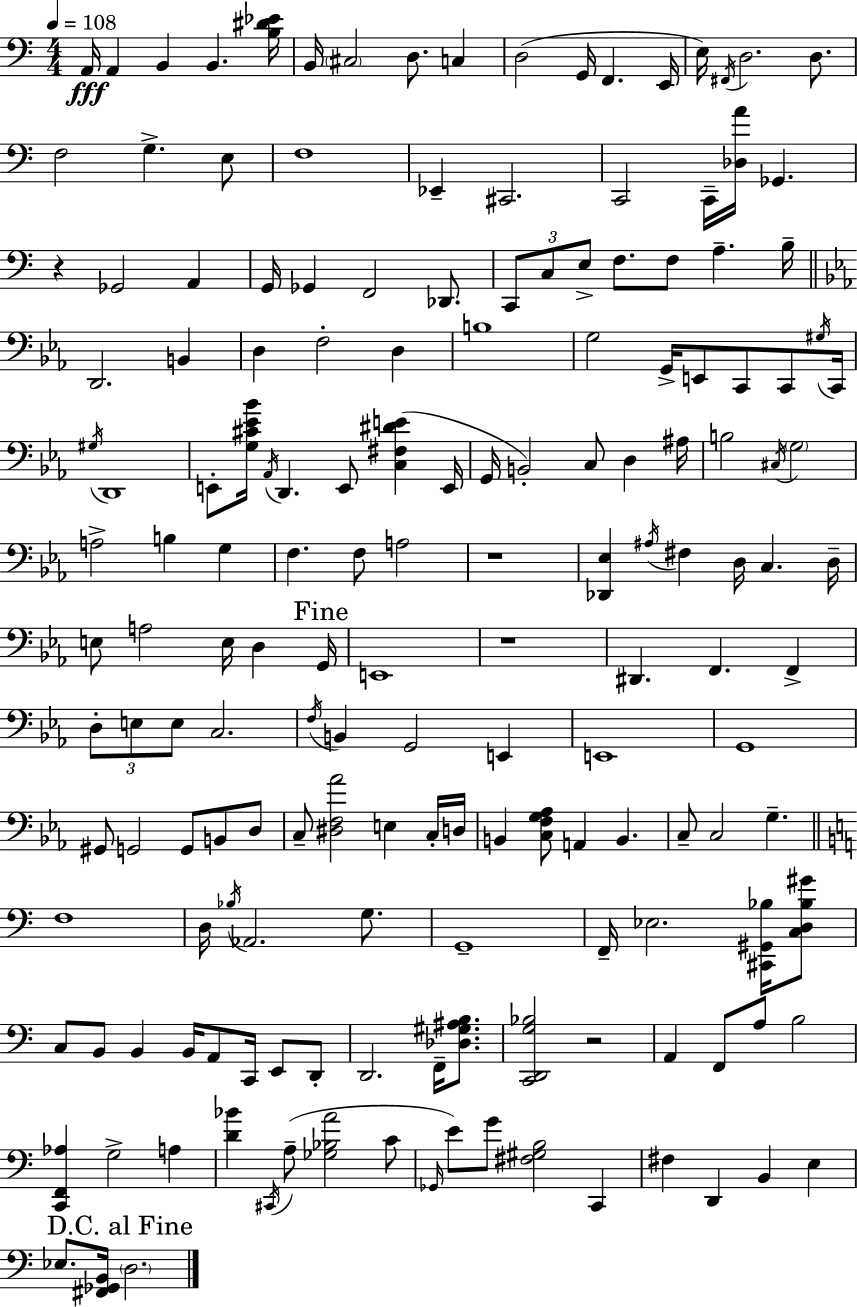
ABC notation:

X:1
T:
M:4/4
L:1/8
Q:1/4=108
K:Am clef=bass
!fff!A,,/2 A,,2 B,,2 B,,3 [B,^D_E]/2 | B,,/2 ^C,4 D,3/2 =C,2 | (D,4 G,,/2 F,,3 E,,/2 | E,/2) {/^F,,/2} D,6 D,3/2 |
F,4 !accent!G,3 E, | F,8 | !tenuto!_E,,2 ^C,,6 | C,,4 !tenuto!C,,/2 [_D,A]/2 _G,,3 |
z2 _G,,4 A,,2 | G,,/2 _G,,2 F,,4 _D,,3/2 | (3C,, C, !accent!E, F,3/2 F, !tenuto!A,3 !tenuto!B,/2 ||
K:Cm clef=bass
D,,6 =B,,2 | D,2 .F,4 D,2 | =B,8 | G,4 !accent!G,,/2 =E,, C,, C,, {/^G,/2} C,,/2 |
{/^G,/2} D,,8 | .=E,, [G,^C_EB]/2 {/A,,/2} D,,3 =E,, ([=C,^F,^D=E]2 =E,,/2 | G,,/2 .=B,,4) C, D,2 ^A,/2 | =B,4 {/^C,/2} G,4 |
!accent!=A,4 =B,2 G,2 | F,3 F, =A,4 | z8 | [_D,,E,]2 {/^A,/2} ^F,2 =D,/2 C,3 !tenuto!=D,/2 |
=E, =A,4 =E,/2 D,2 G,,/2 "^Fine"| =E,,8 | z8 | ^D,,3 F,,3 !accent!F,,2 |
(3.D, =E, =E, C,6 | {/F,/2} =B,,2 G,,4 =E,,2 | =E,,8 | G,,8 |
^G,, =G,,4 =G,, =B,, D, | !tenuto!C, [^D,F,A]4 =E,2 .C,/2 =D,/2 | =B,,2 [C,F,G,A,] =A,,2 =B,,3 | !tenuto!C, C,4 !tenuto!G,3 ||
K:Am clef=bass
F,8 | D,/2 {/_B,/2} _A,,6 G,3/2 | !tenuto!G,,8 | !tenuto!F,,/2 _E,6 [^C,,^G,,_B,]/2 [=C,D,_B,^G] |
C, B,, B,,2 B,,/2 A,, C,,/2 E,, .D,, | D,,6 !tenuto!F,,/2 [_D,^G,^A,B,]3/2 | [C,,D,,G,_B,]4 z4 | A,,2 F,, A, B,4 |
[C,,F,,_A,]2 !accent!G,4 =A,2 | [D_B]2 {/^C,,/2} (!tenuto!A, [_G,_B,A]4 =C | {_G,,/2} E) =G [^F,^G,B,]4 C,,2 | ^F,2 D,,2 B,,2 E,2 |
_E,3/2 [^F,,_G,,B,,]/2 D,6 "^D.C. al Fine"|]